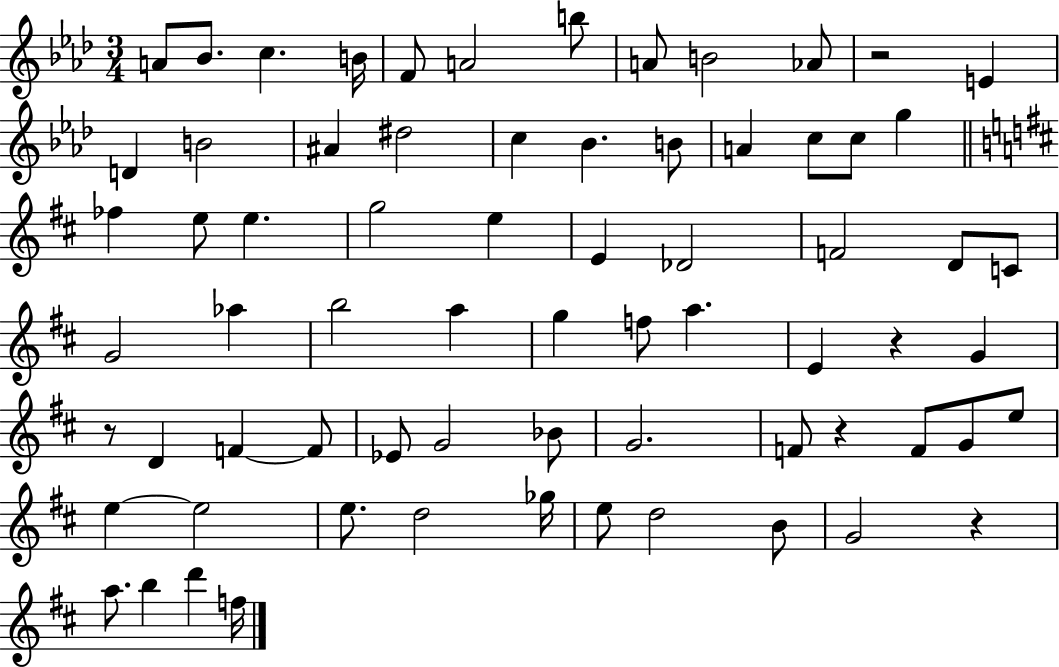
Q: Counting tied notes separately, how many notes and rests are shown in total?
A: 70